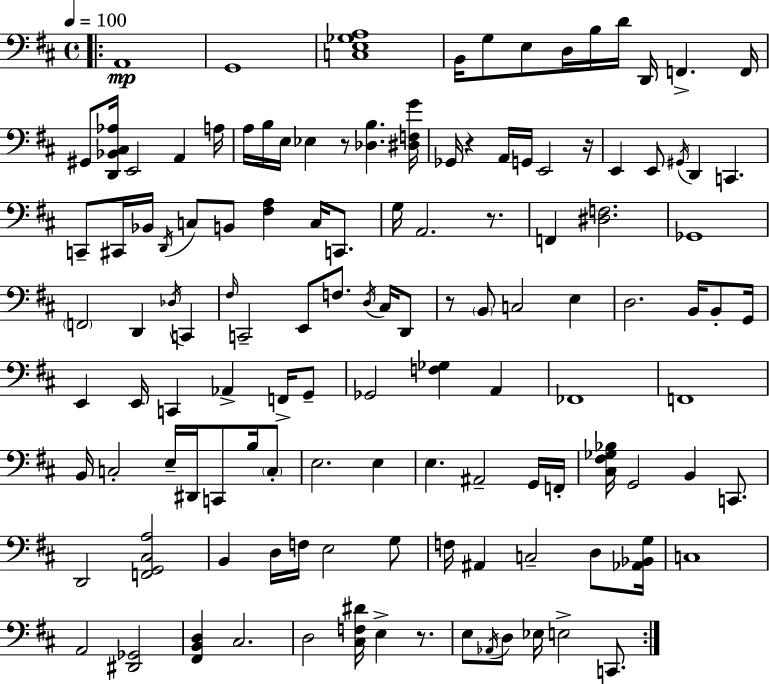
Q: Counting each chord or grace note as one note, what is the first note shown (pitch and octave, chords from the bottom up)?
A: A2